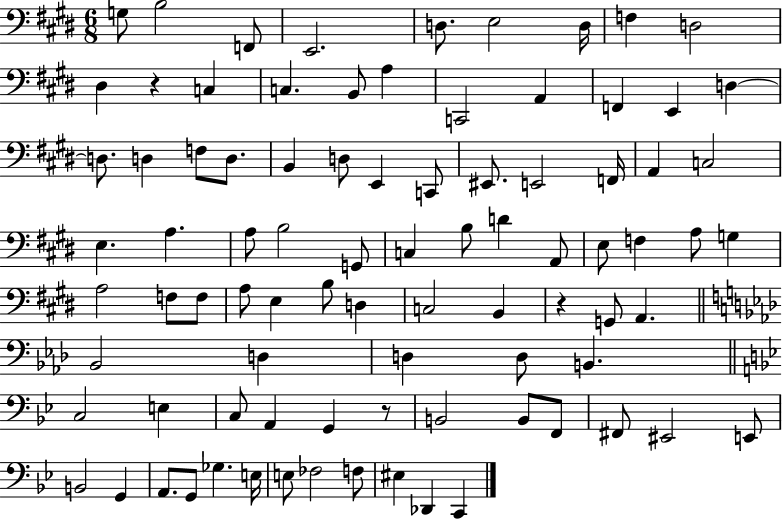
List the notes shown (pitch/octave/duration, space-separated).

G3/e B3/h F2/e E2/h. D3/e. E3/h D3/s F3/q D3/h D#3/q R/q C3/q C3/q. B2/e A3/q C2/h A2/q F2/q E2/q D3/q D3/e. D3/q F3/e D3/e. B2/q D3/e E2/q C2/e E#2/e. E2/h F2/s A2/q C3/h E3/q. A3/q. A3/e B3/h G2/e C3/q B3/e D4/q A2/e E3/e F3/q A3/e G3/q A3/h F3/e F3/e A3/e E3/q B3/e D3/q C3/h B2/q R/q G2/e A2/q. Bb2/h D3/q D3/q D3/e B2/q. C3/h E3/q C3/e A2/q G2/q R/e B2/h B2/e F2/e F#2/e E#2/h E2/e B2/h G2/q A2/e. G2/e Gb3/q. E3/s E3/e Fb3/h F3/e E#3/q Db2/q C2/q